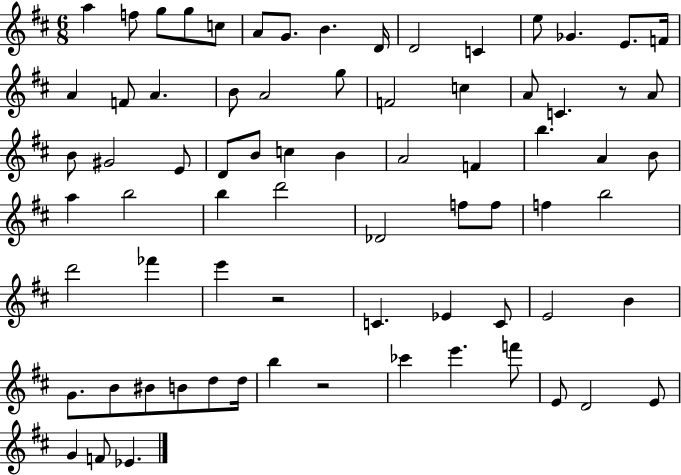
X:1
T:
M:6/8
L:1/8
K:D
a2 =f g g =c | A G3/2 B3 D/2 | D4 =C2 | e _G3 E3/2 =F/2 |
A2 =F A3 | B A4 g | =F4 =c2 | A =C3 z A |
B ^G4 E | D B =c2 B2 | A4 =F2 | b3 A2 B |
a2 b4 | b2 d'4 | _D4 =f =f | =f2 b4 |
d'4 _f'2 | e'2 z4 | =C3 _E2 =C | E4 B2 |
G3/2 B ^B =B d d/2 | b2 z4 | _c'2 e'3 =f' | E D4 E |
G2 =F _E3 |]